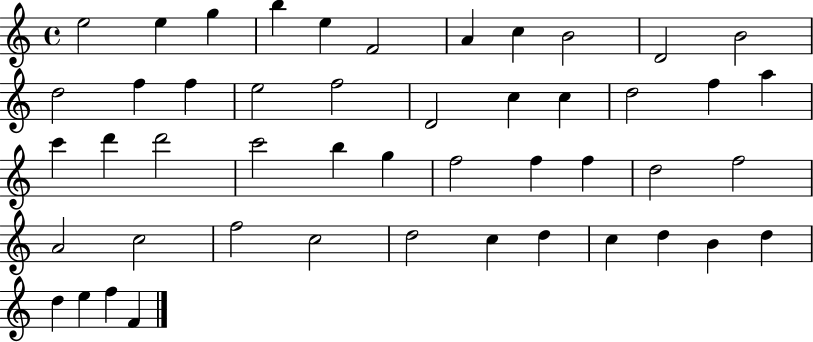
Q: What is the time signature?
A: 4/4